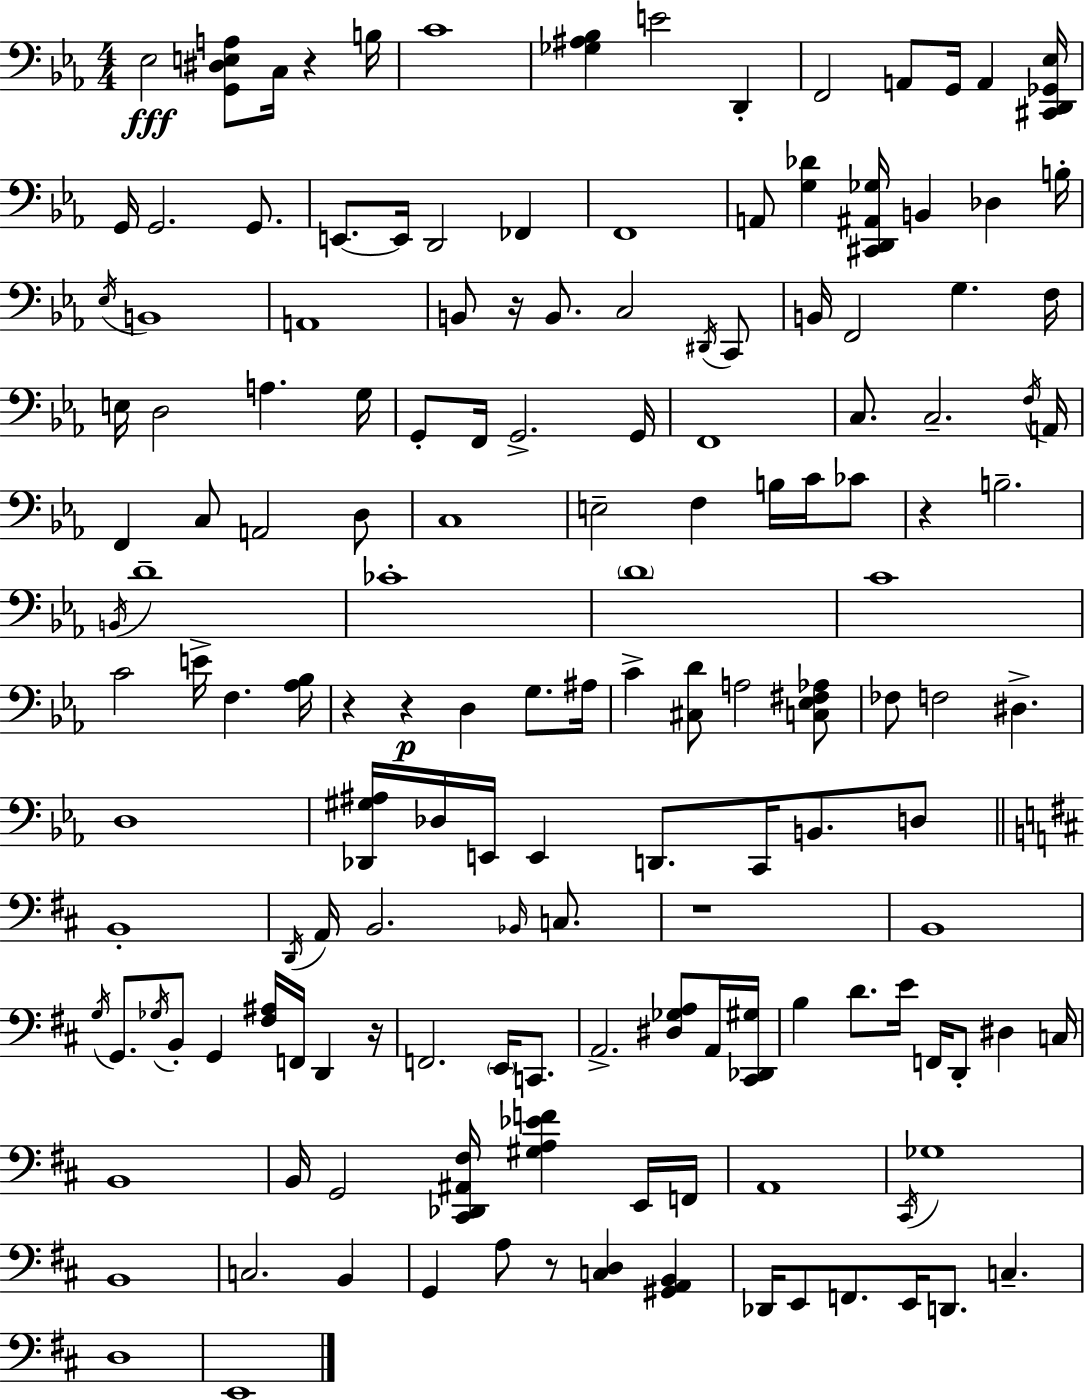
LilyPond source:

{
  \clef bass
  \numericTimeSignature
  \time 4/4
  \key ees \major
  ees2\fff <g, dis e a>8 c16 r4 b16 | c'1 | <ges ais bes>4 e'2 d,4-. | f,2 a,8 g,16 a,4 <cis, d, ges, ees>16 | \break g,16 g,2. g,8. | e,8.~ e,16 d,2 fes,4 | f,1 | a,8 <g des'>4 <cis, d, ais, ges>16 b,4 des4 b16-. | \break \acciaccatura { ees16 } b,1 | a,1 | b,8 r16 b,8. c2 \acciaccatura { dis,16 } c,8 | b,16 f,2 g4. f16 | \break e16 d2 a4. g16 | g,8-. f,16 g,2.-> g,16 | f,1 | c8. c2.-- \acciaccatura { f16 } a,16 | \break f,4 c8 a,2 d8 | c1 | e2-- f4 b16 c'16 ces'8 | r4 b2.-- | \break \acciaccatura { b,16 } d'1-- | ces'1-. | \parenthesize d'1 | c'1 | \break c'2 e'16-> f4. <aes bes>16 | r4 r4\p d4 g8. ais16 | c'4-> <cis d'>8 a2 <c ees fis aes>8 | fes8 f2 dis4.-> | \break d1 | <des, gis ais>16 des16 e,16 e,4 d,8. c,16 b,8. d8 | \bar "||" \break \key b \minor b,1-. | \acciaccatura { d,16 } a,16 b,2. \grace { bes,16 } c8. | r1 | b,1 | \break \acciaccatura { g16 } g,8. \acciaccatura { ges16 } b,8-. g,4 <fis ais>16 f,16 d,4 r16 | f,2. \parenthesize e,16 c,8. | a,2.-> <dis ges a>8 a,16 <cis, des, gis>16 | b4 d'8. e'16 f,16 d,8-. dis4 c16 | \break b,1 | b,16 g,2 <cis, des, ais, fis>16 <gis a ees' f'>4 e,16 f,16 | a,1 | \acciaccatura { cis,16 } ges1 | \break b,1 | c2. b,4 | g,4 a8 r8 <c d>4 <gis, a, b,>4 | des,16 e,8 f,8. e,16 d,8. c4.-- | \break d1 | e,1 | \bar "|."
}